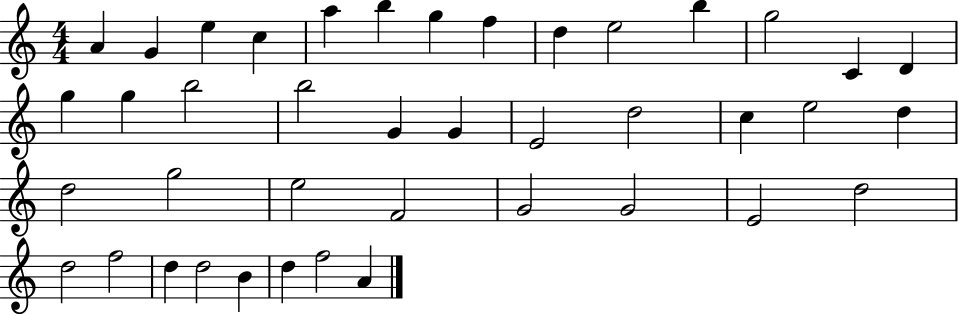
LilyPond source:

{
  \clef treble
  \numericTimeSignature
  \time 4/4
  \key c \major
  a'4 g'4 e''4 c''4 | a''4 b''4 g''4 f''4 | d''4 e''2 b''4 | g''2 c'4 d'4 | \break g''4 g''4 b''2 | b''2 g'4 g'4 | e'2 d''2 | c''4 e''2 d''4 | \break d''2 g''2 | e''2 f'2 | g'2 g'2 | e'2 d''2 | \break d''2 f''2 | d''4 d''2 b'4 | d''4 f''2 a'4 | \bar "|."
}